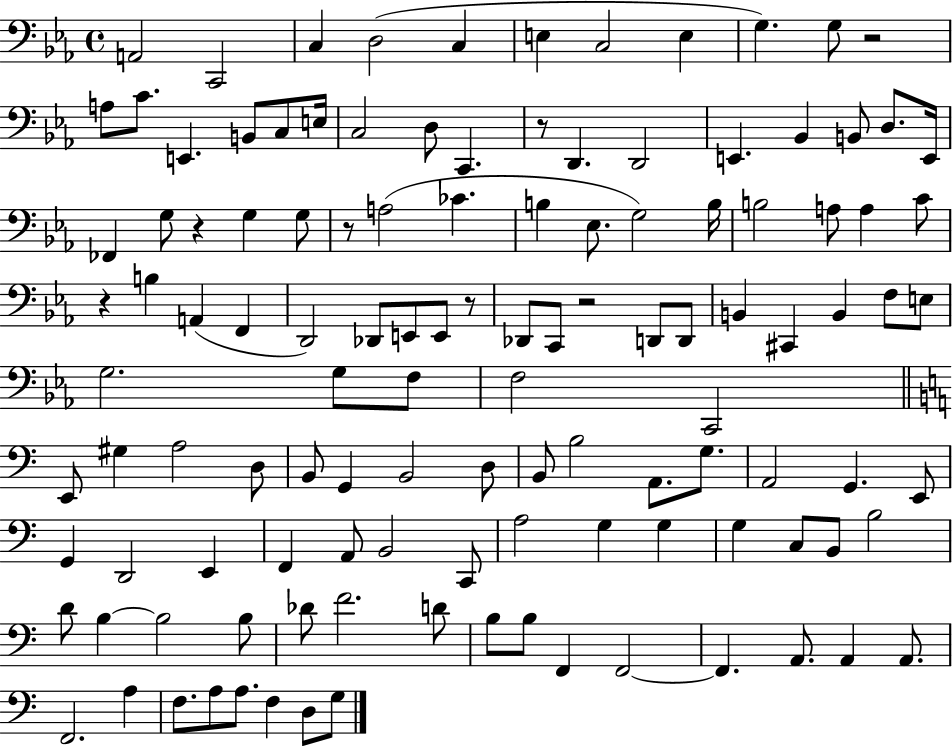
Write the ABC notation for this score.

X:1
T:
M:C
L:1/8
K:Eb clef=bass
=A,,4 C,,4 | C,2 (D,4 C,2 | =E,2 C,4 =E,2 | G,3) G, z4 |
=A, C3/2 =E,,3 =B,, C, =E,/2 | C,4 D, C,,3 | z D,,3 D,,4 | =E,,3 B,,2 =B,, D,3/2 =E,,/2 |
_F,,2 G, z2 G,2 G, | z (=A,4 _C3 | =B,2 E,3/2 G,4) =B,/2 | =B,4 =A, =A,2 C |
z2 =B,2 (=A,,2 F,,2 | D,,4) _D,, =E,, =E,, z | _D,, C,, z4 =D,, =D,, | =B,,2 ^C,,2 =B,,2 F, =E, |
G,6 G, F, | F,4 C,,4 ||
K:C clef=bass
E,, ^G,2 A,4 D, | B,, G,,2 B,,4 D, | B,, B,4 A,,3/2 G,3/2 | A,,4 G,,3 E,, |
G,,2 D,,4 E,,2 | F,,2 A,, B,,4 C,, | A,4 G,2 G,2 | G,2 C, B,, B,4 |
D B,2- B,4 B, | _D F6 =D | B, B, F,,2 F,,4- | F,,3 A,,3/2 A,,2 A,,3/2 |
F,,6 A,2 | F,3/2 A, A,3/2 F,2 D, G, |]